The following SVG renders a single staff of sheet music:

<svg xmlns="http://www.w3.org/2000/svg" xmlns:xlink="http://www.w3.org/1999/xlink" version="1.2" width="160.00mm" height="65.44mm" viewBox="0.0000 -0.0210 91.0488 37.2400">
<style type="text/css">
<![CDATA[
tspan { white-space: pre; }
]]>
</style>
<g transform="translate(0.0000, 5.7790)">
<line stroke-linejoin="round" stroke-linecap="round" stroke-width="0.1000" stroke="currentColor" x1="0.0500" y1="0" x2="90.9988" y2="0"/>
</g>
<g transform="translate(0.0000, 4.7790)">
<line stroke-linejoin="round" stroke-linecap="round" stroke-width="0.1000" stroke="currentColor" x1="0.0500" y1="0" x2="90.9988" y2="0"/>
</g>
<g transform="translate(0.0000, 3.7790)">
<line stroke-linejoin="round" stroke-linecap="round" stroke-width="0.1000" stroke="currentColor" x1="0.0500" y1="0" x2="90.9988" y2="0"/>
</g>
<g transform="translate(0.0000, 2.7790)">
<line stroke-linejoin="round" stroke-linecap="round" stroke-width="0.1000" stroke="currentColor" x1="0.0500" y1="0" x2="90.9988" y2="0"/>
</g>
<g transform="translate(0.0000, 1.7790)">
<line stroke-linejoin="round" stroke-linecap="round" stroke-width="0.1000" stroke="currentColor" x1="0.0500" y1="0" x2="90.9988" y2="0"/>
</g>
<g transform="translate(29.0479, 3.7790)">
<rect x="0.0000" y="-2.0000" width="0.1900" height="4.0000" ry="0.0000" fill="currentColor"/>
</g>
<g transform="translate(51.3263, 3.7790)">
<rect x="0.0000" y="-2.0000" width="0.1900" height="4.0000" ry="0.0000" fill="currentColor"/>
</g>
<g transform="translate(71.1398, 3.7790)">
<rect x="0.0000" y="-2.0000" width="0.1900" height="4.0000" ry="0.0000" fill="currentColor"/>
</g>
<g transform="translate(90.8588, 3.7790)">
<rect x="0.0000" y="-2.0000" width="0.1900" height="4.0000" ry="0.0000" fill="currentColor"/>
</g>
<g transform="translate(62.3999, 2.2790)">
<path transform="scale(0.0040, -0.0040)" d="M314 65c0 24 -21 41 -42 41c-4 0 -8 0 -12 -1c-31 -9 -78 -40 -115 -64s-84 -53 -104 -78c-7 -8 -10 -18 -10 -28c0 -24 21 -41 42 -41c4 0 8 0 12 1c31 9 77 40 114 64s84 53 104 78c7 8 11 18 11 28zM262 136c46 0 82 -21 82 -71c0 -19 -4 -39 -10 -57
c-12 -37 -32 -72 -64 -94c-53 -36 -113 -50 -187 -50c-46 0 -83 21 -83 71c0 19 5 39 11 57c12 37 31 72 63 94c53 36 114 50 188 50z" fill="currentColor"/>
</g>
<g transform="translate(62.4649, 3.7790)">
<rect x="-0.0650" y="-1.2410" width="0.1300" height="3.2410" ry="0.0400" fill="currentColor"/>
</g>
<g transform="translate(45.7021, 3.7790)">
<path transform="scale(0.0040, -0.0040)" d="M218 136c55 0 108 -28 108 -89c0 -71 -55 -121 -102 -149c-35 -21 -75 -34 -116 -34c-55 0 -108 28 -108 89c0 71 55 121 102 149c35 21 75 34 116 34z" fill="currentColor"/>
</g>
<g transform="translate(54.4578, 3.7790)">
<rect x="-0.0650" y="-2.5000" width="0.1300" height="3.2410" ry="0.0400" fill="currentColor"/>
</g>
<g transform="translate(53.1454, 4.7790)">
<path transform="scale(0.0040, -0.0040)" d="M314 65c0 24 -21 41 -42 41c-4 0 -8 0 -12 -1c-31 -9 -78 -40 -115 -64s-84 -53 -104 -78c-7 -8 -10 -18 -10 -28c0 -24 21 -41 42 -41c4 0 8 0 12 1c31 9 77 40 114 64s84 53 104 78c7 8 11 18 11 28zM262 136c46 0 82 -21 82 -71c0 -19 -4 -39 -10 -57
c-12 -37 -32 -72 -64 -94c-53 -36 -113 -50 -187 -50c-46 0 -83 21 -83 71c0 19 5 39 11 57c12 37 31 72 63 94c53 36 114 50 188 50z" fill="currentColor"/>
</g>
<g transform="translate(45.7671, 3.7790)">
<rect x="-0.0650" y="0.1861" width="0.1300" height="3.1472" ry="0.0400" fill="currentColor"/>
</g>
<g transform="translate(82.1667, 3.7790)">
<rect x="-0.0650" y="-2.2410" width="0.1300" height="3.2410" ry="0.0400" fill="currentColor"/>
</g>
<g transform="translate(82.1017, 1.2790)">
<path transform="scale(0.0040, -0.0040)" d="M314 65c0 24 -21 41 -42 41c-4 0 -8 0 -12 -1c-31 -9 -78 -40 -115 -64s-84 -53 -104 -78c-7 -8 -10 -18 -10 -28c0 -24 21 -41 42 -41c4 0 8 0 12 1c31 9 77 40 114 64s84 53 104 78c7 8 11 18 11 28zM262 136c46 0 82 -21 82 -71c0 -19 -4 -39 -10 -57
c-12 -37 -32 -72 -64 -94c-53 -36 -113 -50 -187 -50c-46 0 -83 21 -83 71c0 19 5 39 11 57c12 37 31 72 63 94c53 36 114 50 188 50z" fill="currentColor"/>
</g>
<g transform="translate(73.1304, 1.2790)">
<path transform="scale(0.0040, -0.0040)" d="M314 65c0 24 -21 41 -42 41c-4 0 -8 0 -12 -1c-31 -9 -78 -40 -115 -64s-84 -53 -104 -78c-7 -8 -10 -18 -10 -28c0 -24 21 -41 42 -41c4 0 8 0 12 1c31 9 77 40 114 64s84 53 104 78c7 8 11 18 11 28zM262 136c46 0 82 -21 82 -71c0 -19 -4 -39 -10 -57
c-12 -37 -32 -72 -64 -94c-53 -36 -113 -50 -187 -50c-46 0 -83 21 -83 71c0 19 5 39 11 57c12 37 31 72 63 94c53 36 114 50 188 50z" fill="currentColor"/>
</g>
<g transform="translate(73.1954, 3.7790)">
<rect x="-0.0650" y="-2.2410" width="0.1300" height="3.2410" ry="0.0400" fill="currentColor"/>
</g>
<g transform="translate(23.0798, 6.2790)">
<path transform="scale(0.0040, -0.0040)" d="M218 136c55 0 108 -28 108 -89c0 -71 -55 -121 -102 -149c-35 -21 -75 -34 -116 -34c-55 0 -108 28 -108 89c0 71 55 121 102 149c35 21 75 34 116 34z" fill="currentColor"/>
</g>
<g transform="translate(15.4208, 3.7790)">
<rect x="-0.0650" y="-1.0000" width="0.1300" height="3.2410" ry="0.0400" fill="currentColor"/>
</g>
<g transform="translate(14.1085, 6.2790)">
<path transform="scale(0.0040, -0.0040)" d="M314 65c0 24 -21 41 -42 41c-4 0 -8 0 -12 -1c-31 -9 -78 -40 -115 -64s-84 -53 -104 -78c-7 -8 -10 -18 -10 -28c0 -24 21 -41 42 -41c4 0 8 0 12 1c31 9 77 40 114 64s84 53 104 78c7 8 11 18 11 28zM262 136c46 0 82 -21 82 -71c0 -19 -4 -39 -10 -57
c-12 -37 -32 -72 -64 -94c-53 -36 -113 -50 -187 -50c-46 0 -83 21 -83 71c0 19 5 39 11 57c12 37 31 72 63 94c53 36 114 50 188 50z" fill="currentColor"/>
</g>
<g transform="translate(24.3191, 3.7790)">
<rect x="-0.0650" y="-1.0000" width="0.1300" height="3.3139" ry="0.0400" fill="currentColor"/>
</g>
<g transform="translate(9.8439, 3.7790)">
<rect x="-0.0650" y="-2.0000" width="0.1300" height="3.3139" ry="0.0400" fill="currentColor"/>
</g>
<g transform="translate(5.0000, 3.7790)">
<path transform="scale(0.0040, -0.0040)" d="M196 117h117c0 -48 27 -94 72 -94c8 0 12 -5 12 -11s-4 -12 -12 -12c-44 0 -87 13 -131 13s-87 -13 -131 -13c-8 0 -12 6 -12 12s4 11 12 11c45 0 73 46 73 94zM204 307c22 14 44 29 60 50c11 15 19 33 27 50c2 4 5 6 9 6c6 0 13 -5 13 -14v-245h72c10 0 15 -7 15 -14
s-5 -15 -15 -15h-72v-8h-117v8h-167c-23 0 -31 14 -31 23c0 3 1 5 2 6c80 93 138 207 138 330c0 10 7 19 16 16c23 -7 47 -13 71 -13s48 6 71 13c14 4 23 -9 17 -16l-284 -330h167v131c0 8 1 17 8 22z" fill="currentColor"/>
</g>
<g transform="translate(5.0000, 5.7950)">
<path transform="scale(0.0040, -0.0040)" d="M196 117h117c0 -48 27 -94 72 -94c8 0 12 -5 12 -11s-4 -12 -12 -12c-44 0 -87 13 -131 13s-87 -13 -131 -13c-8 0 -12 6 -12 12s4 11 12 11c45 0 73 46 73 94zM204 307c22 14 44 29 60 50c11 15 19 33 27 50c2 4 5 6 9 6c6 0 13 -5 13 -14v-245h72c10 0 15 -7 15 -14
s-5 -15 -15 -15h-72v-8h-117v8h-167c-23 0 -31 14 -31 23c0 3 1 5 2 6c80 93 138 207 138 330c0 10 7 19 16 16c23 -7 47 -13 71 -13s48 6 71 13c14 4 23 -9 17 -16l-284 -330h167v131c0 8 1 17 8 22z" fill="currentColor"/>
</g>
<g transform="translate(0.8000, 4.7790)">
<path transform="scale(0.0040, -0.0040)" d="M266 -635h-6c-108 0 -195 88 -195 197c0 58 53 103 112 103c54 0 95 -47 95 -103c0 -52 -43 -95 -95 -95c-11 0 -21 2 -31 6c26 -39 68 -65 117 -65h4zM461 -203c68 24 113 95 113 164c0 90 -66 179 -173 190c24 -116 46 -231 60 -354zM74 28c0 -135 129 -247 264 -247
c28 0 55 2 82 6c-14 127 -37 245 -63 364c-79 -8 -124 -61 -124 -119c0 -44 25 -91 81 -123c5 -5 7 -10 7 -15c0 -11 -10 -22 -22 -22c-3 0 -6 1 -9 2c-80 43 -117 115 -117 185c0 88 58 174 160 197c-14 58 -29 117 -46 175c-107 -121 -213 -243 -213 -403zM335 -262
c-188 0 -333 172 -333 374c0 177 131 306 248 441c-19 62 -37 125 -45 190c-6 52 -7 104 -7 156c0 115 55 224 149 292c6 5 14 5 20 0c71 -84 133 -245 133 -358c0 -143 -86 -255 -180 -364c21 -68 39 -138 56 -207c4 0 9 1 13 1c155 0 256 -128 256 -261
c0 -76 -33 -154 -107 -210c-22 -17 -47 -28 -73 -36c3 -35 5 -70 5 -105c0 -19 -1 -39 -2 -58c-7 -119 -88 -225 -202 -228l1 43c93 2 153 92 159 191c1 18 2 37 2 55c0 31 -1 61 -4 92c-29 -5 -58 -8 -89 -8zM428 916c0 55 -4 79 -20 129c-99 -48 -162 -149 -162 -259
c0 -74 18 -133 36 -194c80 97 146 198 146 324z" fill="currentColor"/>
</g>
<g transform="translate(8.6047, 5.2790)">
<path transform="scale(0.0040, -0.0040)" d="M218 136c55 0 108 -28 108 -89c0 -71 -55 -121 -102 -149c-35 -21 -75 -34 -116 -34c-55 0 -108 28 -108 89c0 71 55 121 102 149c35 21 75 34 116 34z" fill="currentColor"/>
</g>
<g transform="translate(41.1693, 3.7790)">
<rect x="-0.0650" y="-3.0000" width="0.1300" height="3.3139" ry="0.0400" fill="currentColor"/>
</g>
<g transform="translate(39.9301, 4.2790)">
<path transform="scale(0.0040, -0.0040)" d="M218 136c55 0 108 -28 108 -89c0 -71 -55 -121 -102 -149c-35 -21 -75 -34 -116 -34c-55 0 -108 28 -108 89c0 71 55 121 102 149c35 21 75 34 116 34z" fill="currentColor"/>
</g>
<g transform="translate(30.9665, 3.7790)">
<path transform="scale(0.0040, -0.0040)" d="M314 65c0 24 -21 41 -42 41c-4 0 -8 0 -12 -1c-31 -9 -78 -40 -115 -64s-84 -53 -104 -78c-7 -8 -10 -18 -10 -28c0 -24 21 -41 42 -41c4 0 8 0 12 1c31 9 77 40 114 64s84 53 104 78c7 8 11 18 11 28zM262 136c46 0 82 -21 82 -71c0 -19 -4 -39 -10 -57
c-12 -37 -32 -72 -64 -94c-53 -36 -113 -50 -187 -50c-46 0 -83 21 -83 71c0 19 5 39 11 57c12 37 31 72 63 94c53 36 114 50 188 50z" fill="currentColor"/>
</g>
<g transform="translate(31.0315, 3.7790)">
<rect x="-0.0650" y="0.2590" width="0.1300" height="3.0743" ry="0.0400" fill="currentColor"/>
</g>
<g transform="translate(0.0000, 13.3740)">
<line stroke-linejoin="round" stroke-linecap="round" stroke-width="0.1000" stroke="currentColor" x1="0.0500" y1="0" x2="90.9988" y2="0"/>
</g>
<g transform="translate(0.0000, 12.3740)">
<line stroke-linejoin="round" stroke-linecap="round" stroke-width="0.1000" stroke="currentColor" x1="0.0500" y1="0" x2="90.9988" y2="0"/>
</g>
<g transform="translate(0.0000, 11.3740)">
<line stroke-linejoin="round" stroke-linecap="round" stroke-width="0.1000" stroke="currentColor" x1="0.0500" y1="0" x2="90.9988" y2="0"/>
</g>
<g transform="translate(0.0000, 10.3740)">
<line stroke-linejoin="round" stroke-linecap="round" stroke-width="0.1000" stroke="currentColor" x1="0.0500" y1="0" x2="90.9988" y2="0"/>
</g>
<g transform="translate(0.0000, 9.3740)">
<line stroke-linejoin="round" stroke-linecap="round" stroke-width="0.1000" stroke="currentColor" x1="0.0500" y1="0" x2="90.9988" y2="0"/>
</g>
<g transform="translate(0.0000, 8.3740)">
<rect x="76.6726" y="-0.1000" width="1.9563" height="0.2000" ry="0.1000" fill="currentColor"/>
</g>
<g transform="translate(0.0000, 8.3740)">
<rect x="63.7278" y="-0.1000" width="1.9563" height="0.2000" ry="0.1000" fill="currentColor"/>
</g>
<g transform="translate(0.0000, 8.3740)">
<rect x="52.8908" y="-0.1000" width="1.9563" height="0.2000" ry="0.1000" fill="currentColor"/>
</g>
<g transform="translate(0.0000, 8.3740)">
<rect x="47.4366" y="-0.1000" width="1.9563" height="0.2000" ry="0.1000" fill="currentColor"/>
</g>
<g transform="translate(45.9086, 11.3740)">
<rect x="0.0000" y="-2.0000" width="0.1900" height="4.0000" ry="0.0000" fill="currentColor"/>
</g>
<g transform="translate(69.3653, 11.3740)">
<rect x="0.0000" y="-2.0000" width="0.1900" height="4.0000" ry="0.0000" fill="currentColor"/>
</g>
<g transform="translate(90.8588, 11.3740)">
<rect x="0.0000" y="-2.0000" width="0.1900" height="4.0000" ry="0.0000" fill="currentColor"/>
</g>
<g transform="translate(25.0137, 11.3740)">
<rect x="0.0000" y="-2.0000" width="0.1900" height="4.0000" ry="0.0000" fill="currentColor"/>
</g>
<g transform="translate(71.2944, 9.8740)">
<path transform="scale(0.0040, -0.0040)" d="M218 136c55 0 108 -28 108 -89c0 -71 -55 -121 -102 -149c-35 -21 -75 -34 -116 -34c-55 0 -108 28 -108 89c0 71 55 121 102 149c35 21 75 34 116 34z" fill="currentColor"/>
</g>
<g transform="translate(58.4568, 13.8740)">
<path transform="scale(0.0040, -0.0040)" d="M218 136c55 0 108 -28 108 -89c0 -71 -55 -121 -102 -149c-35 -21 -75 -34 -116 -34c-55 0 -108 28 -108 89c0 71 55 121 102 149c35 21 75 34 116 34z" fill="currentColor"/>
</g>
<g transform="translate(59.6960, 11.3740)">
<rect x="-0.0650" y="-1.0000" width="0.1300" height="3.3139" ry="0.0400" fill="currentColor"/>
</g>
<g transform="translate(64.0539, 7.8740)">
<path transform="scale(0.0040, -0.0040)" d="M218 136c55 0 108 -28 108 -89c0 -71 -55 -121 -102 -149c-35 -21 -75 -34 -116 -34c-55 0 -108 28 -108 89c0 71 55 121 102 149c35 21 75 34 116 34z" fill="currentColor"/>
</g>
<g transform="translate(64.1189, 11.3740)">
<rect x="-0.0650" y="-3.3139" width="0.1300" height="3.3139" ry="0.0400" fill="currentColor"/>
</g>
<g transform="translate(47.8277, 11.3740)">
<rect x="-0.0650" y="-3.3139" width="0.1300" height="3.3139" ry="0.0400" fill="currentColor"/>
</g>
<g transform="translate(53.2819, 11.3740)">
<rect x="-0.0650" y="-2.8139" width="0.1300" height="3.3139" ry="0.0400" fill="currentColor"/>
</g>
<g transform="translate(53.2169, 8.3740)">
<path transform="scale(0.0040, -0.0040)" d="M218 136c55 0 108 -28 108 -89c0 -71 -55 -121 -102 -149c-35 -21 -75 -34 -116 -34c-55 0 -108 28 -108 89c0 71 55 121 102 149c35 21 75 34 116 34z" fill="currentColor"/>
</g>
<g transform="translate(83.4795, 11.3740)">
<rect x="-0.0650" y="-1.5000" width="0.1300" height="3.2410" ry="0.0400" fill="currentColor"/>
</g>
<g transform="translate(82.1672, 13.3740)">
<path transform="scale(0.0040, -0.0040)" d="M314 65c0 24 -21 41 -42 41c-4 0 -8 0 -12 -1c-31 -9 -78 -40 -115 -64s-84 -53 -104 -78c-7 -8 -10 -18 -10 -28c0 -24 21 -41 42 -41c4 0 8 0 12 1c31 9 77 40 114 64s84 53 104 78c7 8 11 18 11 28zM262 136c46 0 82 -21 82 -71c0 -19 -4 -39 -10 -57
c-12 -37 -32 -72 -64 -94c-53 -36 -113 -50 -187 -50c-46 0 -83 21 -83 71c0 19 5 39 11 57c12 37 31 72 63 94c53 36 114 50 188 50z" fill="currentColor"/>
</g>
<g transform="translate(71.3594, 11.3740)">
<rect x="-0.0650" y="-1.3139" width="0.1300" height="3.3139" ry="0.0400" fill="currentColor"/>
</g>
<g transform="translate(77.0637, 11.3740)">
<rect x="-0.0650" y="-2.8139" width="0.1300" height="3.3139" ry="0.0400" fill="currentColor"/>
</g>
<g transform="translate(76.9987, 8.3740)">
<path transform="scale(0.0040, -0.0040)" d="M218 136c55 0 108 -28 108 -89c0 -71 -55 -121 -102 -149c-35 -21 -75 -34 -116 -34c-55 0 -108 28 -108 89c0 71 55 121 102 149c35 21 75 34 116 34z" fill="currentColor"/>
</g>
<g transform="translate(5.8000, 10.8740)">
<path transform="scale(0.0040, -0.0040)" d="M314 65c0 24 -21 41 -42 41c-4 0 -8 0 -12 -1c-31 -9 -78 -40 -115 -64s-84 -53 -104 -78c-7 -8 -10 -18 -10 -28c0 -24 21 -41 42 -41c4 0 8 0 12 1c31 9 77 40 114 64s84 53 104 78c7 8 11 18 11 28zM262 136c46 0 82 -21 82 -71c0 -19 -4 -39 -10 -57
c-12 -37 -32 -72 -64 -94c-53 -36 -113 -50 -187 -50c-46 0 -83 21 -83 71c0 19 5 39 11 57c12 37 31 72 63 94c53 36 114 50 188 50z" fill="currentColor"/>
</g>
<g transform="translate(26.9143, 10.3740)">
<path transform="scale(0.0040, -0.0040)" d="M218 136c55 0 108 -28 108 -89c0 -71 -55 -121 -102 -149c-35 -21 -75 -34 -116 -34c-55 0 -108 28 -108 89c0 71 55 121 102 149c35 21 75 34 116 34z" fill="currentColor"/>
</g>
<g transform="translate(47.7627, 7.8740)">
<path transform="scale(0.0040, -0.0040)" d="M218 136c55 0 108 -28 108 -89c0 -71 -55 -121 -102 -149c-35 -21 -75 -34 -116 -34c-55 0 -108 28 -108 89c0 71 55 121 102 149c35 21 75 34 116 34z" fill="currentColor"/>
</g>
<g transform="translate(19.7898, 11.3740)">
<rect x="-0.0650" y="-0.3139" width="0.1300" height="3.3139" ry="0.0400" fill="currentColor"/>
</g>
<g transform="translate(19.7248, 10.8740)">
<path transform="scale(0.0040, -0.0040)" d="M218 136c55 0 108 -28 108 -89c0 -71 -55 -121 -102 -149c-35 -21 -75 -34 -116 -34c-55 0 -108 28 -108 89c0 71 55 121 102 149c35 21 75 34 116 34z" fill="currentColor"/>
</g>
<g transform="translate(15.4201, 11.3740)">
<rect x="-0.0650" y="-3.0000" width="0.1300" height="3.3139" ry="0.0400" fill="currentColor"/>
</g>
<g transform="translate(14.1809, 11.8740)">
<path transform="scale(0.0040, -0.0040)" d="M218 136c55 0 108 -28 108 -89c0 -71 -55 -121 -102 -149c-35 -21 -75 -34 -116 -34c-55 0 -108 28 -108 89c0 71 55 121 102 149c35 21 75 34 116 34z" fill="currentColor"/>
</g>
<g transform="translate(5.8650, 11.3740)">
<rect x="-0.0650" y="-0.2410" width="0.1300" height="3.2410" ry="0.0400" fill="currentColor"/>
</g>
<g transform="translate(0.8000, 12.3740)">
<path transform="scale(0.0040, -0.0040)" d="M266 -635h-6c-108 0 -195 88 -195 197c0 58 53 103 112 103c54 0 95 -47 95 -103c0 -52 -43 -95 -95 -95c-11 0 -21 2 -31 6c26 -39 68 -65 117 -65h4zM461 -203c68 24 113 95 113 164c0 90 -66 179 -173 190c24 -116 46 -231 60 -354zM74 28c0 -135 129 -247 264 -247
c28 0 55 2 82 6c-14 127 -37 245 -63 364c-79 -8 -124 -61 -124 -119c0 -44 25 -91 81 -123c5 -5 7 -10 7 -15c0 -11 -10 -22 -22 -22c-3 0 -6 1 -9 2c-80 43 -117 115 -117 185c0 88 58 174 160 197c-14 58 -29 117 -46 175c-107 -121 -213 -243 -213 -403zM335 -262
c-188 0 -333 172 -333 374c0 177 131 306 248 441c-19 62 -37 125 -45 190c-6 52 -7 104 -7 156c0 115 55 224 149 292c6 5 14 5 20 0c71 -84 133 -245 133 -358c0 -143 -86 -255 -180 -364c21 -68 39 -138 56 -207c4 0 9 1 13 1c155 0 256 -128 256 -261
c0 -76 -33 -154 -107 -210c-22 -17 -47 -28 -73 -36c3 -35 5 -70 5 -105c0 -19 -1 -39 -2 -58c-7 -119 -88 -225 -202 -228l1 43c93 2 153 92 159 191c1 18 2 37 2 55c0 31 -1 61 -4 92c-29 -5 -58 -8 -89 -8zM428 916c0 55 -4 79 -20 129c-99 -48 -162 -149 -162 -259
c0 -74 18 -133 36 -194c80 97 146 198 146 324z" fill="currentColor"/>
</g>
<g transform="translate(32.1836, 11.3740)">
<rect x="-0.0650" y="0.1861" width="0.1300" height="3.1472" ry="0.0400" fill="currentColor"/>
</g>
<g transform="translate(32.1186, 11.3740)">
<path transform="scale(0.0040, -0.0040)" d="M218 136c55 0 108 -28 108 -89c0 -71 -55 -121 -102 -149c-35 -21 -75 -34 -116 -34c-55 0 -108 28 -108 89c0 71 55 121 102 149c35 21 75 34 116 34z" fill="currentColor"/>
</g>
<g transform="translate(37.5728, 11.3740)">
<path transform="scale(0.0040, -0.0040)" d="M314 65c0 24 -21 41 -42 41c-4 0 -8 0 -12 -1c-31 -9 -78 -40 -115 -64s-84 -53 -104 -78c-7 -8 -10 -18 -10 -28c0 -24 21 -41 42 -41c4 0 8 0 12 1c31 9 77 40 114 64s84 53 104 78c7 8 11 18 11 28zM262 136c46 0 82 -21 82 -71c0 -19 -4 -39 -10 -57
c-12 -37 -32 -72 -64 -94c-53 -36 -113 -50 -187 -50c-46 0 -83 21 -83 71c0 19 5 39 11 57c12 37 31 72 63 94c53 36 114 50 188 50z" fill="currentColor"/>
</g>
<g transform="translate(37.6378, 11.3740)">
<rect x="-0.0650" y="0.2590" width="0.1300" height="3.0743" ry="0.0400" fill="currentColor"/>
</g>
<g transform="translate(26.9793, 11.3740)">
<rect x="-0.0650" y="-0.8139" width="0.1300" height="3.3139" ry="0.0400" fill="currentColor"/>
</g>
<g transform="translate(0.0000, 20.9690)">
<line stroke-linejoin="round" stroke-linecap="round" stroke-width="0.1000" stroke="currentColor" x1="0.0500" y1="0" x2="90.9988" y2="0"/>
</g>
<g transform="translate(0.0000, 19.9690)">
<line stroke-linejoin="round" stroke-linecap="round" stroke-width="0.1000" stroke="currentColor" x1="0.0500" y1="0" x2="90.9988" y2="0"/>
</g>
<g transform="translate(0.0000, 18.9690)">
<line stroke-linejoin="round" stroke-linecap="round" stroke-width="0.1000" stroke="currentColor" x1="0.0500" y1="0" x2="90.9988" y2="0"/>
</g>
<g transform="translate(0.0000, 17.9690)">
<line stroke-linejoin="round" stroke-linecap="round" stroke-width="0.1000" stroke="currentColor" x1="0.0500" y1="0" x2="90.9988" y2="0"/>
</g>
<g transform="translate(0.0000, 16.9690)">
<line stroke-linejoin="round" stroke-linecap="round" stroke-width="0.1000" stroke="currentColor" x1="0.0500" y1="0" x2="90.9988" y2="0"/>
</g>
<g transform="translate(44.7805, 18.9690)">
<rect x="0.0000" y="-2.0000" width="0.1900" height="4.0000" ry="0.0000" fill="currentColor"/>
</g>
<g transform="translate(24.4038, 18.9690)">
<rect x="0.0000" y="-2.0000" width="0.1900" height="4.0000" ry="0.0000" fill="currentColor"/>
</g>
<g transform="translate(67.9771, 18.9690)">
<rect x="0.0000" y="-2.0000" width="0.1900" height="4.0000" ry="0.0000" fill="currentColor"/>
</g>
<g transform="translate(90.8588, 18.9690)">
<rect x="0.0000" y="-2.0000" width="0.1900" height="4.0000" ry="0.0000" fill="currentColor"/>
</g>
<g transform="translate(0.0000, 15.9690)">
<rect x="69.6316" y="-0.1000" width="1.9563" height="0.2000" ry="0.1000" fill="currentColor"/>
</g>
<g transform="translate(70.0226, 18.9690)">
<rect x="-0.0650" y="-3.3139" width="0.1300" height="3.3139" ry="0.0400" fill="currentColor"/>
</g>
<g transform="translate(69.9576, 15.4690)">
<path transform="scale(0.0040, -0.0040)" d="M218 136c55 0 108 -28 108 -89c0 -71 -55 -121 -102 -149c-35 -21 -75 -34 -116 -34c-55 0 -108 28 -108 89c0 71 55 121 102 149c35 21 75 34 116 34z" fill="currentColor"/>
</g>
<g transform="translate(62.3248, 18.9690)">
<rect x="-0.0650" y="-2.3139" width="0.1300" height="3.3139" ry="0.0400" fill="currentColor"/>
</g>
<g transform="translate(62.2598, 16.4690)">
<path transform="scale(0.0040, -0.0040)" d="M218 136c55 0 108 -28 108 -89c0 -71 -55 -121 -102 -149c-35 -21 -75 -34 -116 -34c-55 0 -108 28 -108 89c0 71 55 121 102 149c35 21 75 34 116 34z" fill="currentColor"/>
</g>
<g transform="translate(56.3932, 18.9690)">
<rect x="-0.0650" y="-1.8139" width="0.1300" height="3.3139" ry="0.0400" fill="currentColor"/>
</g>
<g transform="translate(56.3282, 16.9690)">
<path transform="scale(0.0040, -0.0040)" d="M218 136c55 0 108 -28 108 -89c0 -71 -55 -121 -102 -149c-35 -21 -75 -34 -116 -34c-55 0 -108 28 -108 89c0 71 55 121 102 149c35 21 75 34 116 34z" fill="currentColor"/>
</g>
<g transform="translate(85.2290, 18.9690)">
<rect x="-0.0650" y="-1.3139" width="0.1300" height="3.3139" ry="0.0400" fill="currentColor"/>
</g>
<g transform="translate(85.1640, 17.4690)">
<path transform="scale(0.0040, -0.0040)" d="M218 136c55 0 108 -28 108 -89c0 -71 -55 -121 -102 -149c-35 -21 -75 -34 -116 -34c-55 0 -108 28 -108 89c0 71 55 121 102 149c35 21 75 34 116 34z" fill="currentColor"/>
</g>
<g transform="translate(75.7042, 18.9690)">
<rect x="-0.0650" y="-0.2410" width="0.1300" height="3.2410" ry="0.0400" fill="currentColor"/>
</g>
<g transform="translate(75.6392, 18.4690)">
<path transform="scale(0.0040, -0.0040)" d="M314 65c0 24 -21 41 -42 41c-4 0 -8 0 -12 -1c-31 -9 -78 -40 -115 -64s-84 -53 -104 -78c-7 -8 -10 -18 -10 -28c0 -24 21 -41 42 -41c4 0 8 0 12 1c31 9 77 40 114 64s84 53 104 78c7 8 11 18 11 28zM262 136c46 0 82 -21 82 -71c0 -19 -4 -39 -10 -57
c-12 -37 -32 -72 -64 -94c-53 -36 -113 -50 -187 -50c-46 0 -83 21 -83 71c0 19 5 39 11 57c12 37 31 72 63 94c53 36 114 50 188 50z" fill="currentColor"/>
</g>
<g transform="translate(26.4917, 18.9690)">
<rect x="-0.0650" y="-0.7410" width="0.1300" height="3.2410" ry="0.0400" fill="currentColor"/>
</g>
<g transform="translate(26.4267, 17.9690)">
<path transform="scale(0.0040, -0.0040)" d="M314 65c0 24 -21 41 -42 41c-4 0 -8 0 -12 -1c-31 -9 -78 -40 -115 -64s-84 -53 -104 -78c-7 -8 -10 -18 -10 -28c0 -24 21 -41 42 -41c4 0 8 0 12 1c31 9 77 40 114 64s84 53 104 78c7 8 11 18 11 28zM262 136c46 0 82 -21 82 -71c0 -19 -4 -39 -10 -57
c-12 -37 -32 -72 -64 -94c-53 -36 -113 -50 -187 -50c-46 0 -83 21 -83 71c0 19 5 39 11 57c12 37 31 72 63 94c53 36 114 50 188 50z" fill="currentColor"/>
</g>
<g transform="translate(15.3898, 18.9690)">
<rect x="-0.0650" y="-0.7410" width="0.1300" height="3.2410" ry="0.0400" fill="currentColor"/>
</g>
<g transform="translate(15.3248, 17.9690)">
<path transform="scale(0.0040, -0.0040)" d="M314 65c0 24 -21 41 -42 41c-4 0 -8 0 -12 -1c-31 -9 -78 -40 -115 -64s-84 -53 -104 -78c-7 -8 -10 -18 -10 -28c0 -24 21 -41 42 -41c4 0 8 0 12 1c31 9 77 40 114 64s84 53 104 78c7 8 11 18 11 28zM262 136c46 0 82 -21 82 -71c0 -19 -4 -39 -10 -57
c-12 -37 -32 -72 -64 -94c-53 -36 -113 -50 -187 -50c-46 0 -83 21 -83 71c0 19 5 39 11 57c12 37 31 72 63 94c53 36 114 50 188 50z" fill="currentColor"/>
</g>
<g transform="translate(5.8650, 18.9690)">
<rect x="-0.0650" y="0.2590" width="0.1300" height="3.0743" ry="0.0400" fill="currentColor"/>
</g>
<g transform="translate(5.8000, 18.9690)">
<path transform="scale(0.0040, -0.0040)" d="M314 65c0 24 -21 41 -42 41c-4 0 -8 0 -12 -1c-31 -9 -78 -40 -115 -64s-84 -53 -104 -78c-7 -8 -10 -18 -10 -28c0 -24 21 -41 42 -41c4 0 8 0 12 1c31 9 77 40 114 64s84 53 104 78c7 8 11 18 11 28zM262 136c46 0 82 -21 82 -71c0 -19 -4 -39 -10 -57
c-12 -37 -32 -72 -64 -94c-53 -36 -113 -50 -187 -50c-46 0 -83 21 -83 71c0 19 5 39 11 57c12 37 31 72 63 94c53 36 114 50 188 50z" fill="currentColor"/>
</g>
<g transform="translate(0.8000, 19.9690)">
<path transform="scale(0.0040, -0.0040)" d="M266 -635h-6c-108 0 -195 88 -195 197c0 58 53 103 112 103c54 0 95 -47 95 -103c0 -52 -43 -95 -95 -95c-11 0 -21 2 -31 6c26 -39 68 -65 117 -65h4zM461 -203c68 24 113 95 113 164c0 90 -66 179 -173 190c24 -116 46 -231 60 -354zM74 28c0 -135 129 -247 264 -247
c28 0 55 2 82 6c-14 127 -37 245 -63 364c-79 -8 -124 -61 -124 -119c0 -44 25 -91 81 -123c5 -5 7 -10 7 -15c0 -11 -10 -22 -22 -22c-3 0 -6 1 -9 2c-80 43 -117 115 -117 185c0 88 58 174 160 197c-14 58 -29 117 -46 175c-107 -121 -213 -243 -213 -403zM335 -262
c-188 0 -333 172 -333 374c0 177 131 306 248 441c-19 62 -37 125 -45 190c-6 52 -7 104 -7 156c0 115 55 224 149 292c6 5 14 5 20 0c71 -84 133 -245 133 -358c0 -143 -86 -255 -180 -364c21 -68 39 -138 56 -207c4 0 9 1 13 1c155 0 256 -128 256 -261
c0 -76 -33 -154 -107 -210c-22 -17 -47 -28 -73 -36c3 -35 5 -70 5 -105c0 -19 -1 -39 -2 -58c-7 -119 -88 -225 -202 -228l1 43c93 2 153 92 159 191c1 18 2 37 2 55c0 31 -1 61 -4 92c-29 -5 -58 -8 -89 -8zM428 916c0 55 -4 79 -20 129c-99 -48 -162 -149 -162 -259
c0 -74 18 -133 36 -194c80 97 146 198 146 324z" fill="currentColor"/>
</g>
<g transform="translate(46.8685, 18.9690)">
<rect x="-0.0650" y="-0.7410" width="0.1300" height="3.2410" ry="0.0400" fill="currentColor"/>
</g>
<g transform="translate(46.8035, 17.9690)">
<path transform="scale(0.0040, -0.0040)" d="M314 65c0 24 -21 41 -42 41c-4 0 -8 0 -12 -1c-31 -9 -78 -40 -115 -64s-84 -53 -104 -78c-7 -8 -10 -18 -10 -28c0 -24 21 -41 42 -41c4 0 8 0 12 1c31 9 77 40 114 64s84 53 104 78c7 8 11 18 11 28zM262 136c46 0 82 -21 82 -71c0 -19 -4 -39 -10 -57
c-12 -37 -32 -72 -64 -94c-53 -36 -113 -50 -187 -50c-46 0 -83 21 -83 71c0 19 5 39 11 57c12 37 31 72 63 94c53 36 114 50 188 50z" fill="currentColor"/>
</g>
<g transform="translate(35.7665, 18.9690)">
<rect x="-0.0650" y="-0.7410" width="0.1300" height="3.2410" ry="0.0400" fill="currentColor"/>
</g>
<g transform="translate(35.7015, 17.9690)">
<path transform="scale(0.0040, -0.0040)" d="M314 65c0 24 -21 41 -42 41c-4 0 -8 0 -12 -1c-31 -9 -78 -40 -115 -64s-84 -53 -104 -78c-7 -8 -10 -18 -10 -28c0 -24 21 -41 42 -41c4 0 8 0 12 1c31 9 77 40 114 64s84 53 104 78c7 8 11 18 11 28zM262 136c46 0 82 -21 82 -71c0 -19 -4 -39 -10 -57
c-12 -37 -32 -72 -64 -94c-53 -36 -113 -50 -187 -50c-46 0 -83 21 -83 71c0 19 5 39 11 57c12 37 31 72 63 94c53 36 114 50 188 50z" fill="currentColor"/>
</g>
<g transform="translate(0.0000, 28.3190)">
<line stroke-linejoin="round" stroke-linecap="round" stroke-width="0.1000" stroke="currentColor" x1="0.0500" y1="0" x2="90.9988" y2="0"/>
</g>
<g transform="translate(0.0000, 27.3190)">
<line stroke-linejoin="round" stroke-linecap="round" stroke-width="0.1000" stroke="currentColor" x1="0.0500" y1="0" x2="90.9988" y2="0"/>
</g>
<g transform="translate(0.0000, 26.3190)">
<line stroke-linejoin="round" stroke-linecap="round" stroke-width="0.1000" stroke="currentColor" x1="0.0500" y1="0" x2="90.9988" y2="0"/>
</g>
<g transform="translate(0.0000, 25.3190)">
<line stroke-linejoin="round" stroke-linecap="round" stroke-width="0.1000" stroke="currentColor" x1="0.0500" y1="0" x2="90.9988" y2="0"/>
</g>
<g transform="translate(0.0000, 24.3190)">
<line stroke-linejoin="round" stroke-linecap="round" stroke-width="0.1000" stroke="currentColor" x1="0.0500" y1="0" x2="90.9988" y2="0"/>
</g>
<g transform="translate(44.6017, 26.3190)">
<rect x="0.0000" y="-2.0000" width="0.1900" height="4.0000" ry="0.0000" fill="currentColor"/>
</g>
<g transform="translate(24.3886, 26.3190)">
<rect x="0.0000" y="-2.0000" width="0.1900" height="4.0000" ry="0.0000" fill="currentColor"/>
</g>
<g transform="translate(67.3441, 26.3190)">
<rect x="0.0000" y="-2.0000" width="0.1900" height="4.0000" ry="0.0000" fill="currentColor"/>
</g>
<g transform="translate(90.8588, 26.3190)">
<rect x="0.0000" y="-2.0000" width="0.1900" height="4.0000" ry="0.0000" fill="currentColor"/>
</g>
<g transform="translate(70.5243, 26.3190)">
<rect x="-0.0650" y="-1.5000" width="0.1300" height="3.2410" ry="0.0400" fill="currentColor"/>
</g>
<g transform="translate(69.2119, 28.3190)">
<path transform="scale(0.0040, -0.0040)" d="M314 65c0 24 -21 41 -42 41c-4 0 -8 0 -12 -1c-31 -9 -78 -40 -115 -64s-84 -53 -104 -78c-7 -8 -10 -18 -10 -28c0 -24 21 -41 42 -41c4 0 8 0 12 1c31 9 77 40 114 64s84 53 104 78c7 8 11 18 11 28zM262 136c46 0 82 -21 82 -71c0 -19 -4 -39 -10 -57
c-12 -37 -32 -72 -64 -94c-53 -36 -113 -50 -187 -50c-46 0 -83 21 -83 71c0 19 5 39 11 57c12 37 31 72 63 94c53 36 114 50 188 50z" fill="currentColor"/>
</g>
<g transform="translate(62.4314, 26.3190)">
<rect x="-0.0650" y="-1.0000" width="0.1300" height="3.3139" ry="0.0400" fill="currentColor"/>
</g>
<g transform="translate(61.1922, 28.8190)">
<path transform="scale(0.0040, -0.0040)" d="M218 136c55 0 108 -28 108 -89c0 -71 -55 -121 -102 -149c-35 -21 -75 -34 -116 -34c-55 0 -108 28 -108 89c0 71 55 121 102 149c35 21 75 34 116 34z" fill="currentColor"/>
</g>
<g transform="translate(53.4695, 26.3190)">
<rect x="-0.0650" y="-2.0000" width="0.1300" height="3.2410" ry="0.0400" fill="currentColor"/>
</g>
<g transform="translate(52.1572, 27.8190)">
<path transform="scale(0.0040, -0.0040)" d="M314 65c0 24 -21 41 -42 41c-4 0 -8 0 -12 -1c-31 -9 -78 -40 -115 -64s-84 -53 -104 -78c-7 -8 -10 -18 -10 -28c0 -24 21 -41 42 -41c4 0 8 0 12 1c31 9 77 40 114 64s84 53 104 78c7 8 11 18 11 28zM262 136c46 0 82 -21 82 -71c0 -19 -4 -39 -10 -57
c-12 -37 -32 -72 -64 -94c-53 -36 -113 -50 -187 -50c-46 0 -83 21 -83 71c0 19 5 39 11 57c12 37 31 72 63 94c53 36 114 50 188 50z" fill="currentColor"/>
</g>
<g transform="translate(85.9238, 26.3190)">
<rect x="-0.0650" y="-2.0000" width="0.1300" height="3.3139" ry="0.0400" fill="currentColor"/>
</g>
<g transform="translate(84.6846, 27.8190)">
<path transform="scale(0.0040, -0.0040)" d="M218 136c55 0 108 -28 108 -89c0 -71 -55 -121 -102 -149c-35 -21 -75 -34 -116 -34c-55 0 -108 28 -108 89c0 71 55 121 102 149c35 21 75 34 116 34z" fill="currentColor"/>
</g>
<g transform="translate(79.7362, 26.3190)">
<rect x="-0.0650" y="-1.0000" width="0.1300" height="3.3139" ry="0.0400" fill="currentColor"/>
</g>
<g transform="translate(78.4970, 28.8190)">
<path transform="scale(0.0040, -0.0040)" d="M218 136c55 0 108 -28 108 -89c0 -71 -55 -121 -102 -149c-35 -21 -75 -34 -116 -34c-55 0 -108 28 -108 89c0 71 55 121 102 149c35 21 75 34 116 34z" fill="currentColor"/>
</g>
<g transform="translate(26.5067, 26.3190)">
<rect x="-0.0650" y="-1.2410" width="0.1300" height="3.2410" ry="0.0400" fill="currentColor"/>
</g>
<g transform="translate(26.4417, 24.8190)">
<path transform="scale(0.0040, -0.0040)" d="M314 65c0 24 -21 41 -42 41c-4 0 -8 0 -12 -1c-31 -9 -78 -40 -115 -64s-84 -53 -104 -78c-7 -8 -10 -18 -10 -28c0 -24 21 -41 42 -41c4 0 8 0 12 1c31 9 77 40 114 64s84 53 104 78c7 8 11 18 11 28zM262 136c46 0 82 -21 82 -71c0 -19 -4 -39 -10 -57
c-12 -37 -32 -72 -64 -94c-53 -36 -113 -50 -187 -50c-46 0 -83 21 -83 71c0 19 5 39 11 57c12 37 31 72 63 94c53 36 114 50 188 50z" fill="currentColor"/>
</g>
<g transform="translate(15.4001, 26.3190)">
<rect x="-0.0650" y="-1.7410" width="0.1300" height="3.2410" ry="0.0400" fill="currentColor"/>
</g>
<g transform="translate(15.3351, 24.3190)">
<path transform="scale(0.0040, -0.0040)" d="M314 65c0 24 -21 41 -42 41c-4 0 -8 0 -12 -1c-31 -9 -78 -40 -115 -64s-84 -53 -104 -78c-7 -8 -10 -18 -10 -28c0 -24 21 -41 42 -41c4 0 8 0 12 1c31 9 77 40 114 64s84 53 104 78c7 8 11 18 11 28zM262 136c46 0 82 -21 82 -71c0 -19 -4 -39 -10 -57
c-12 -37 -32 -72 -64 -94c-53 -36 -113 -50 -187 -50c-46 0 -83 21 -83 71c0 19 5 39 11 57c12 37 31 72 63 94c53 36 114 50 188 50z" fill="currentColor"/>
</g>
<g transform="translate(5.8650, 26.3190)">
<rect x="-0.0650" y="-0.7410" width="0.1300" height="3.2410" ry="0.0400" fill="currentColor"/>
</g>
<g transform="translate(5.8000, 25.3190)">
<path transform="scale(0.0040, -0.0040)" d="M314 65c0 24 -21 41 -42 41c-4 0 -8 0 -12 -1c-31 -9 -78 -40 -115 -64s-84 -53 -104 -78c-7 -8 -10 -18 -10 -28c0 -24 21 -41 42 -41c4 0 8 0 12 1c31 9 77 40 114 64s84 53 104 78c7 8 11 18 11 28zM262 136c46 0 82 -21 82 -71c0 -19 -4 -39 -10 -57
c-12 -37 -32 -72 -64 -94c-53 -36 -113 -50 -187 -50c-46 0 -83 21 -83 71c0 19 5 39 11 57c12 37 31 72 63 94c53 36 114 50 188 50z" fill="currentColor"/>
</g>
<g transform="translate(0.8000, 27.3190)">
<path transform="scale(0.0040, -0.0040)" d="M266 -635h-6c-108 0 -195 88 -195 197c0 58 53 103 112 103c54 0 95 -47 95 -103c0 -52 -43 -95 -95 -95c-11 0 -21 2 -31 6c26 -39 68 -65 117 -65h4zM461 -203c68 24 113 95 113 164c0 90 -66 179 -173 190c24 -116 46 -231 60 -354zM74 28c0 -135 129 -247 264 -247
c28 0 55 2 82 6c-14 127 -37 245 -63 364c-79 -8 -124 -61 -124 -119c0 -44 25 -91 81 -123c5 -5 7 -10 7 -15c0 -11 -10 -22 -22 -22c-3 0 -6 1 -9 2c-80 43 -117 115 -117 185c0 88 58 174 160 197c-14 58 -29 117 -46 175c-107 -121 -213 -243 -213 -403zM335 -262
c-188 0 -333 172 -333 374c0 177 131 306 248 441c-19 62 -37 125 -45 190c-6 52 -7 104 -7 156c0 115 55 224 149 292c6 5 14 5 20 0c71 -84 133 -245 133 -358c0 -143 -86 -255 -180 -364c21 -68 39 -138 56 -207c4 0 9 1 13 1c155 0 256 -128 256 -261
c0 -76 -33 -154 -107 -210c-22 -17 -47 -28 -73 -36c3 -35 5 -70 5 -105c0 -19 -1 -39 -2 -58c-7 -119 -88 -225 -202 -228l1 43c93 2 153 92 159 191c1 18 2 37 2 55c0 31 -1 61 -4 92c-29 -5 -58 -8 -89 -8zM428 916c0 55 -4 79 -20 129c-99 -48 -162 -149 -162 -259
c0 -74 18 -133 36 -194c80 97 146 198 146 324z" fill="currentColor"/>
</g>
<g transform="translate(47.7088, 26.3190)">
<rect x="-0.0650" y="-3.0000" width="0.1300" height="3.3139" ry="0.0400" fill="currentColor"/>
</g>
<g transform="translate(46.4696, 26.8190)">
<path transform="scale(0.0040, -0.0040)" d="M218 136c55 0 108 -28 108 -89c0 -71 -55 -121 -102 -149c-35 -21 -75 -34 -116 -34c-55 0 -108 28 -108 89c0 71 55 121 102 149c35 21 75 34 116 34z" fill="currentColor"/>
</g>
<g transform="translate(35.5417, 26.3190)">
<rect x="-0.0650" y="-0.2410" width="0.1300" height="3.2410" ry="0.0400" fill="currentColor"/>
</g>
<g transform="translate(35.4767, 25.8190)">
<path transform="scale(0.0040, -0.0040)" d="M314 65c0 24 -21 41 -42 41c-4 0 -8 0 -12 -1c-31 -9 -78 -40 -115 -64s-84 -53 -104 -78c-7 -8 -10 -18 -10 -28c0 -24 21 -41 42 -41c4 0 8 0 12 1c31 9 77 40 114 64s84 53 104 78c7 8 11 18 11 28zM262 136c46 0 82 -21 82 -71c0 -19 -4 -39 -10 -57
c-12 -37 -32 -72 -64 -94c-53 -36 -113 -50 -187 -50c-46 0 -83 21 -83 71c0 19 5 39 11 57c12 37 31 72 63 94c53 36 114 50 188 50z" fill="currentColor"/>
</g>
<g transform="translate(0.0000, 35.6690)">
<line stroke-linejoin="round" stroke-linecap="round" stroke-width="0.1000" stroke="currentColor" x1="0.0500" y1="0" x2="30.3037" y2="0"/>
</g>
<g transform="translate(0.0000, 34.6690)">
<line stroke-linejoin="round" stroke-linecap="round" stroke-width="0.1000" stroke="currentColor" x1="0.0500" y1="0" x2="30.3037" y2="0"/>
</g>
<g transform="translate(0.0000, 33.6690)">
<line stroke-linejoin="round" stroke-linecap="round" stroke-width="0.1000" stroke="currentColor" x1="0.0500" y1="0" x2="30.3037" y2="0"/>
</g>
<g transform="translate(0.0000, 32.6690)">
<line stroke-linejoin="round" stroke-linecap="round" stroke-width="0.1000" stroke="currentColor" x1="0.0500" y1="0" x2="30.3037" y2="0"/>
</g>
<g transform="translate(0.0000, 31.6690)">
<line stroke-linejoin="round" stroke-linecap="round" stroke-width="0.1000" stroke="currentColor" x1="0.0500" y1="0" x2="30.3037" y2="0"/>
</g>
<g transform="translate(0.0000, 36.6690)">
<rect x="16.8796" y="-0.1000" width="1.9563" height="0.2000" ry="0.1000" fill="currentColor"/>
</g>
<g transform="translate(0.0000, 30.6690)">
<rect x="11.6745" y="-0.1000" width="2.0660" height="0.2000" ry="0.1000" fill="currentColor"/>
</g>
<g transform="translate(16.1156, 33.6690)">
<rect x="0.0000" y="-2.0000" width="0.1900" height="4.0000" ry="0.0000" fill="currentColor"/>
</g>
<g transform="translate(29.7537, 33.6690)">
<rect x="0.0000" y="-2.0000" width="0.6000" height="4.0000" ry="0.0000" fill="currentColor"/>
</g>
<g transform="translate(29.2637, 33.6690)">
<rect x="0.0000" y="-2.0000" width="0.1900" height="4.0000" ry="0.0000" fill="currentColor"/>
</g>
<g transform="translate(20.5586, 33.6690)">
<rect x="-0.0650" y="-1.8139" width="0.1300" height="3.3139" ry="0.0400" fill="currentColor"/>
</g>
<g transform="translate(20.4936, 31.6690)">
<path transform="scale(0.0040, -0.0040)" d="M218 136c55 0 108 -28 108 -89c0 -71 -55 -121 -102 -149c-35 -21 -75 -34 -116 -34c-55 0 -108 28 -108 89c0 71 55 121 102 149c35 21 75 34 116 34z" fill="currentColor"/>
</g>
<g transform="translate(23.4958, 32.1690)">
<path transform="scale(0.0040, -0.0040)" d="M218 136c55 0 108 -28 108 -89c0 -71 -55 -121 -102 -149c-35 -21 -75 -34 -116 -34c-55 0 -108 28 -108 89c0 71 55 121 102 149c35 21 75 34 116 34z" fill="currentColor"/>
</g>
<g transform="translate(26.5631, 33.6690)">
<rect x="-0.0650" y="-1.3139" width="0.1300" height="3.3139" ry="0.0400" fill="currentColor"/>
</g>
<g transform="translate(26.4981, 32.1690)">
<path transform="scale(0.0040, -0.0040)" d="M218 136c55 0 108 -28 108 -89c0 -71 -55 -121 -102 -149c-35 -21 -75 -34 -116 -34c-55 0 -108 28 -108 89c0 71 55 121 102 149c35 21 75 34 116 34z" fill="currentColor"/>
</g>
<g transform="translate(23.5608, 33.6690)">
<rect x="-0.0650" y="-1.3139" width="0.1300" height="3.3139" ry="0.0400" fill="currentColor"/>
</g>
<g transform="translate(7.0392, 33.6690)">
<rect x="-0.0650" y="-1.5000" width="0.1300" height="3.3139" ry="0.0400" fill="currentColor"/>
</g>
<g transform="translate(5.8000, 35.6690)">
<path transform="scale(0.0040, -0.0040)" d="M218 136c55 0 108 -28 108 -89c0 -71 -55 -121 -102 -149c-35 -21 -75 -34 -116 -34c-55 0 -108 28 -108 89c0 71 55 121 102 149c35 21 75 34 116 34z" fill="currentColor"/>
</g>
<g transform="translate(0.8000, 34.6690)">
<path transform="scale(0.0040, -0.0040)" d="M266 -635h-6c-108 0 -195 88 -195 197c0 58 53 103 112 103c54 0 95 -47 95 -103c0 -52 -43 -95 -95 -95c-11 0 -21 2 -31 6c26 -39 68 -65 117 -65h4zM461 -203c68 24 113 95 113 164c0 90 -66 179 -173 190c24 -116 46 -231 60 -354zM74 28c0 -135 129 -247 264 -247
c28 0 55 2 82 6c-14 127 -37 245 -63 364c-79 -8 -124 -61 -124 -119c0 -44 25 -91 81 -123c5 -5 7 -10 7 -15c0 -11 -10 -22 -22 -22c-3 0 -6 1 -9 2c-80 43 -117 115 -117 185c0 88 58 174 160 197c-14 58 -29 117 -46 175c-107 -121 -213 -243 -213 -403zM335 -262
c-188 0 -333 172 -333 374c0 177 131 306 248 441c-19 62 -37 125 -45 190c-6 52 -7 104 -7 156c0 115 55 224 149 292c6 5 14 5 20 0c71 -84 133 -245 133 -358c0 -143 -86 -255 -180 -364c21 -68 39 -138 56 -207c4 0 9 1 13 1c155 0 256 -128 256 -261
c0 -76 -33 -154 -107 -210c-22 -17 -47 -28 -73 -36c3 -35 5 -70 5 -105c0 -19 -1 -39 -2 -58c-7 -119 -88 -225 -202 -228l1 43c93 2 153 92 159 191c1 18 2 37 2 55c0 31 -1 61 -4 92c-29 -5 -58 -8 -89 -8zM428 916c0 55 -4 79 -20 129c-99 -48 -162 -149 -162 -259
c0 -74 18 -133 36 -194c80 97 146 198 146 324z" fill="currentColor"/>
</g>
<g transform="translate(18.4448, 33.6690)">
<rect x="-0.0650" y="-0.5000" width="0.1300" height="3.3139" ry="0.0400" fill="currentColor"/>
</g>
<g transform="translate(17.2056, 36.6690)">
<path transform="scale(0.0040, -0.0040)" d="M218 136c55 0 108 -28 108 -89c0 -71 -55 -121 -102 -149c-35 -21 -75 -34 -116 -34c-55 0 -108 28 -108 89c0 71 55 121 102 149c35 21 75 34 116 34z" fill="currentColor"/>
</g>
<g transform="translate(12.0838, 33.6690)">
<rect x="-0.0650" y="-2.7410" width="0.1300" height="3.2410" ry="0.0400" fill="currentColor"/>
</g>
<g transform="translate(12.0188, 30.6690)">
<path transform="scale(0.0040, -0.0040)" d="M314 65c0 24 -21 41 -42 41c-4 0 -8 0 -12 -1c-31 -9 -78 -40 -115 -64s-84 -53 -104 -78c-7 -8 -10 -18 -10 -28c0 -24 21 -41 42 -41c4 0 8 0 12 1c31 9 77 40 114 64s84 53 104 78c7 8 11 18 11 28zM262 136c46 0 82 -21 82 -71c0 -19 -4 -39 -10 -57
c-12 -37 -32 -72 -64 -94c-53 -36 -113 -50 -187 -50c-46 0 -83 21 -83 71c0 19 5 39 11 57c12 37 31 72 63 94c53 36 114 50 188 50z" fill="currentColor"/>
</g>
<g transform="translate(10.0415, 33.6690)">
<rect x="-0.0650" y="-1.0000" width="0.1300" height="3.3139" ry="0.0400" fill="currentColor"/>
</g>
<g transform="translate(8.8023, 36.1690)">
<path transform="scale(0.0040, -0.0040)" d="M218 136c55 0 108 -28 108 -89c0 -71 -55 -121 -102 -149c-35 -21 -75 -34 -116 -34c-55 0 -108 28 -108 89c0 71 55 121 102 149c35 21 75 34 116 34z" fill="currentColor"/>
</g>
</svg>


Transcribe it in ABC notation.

X:1
T:
M:4/4
L:1/8
K:C
F2 D4 D2 | B4 A2 B2 | G4 e4 | g4 g4 |
c4 A2 c2 | d2 B2 B4 | b2 a2 D2 b2 | e2 a2 E4 |
B4 d4 | d4 d4 | d4 f2 g2 | b2 c4 e2 |
d4 f4 | e4 c4 | A2 F4 D2 | E4 D2 F2 |
E2 D2 a4 | C2 f2 e2 e2 |]